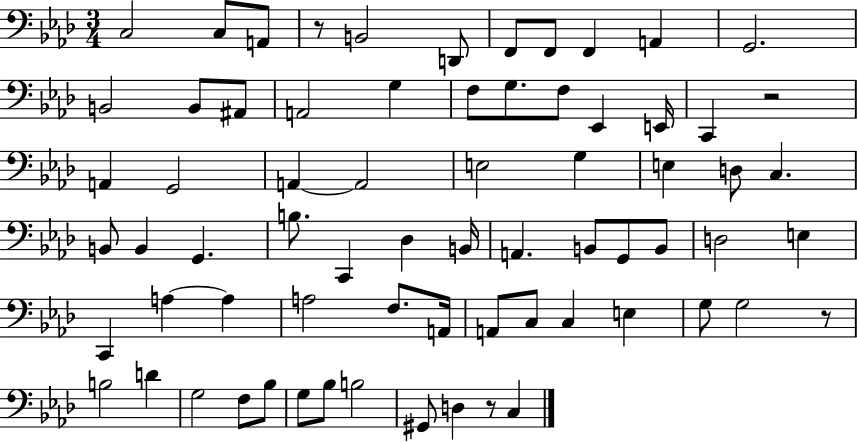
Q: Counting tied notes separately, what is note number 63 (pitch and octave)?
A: B3